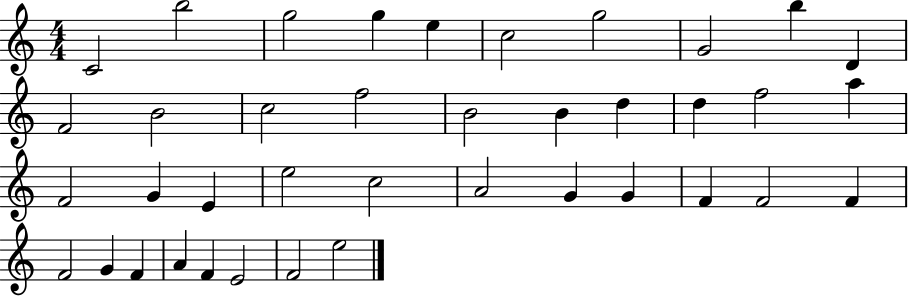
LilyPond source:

{
  \clef treble
  \numericTimeSignature
  \time 4/4
  \key c \major
  c'2 b''2 | g''2 g''4 e''4 | c''2 g''2 | g'2 b''4 d'4 | \break f'2 b'2 | c''2 f''2 | b'2 b'4 d''4 | d''4 f''2 a''4 | \break f'2 g'4 e'4 | e''2 c''2 | a'2 g'4 g'4 | f'4 f'2 f'4 | \break f'2 g'4 f'4 | a'4 f'4 e'2 | f'2 e''2 | \bar "|."
}